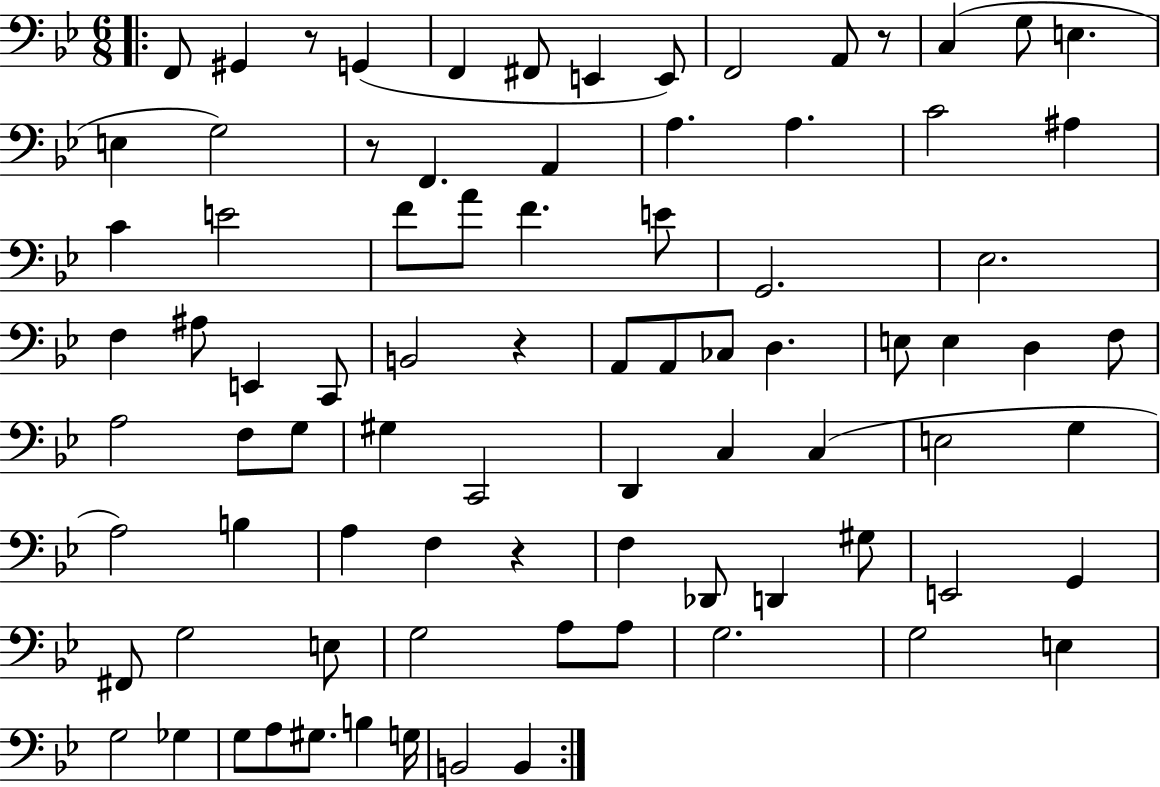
X:1
T:
M:6/8
L:1/8
K:Bb clef=bass
|: F,, ^G,,2 z (=G,,2 | F,,2 ^F,, =E,,2 =E,,) | F,,4 A,, z | (C,2 G, =E,3 |
=E,2 G,4) | z F,,3 A,,2 | A,3 A,3 | C4 ^A,2 |
C2 =E4 | F A F3 =E | G,,6 | E,6 |
F,2 ^A, =E,,2 C,, | =B,,4 z2 | A,, A,, _C, D,3 | =E, =E,2 D,2 F, |
A,4 F, G, | ^G,2 C,,4 | D,,2 C,2 (C,2 | =E,4 G,2 |
A,4) =B,2 | A,2 F,2 z2 | F,2 _D,, =D,,2 ^G, | =E,,4 G,,2 |
^F,, G,4 =E, | G,4 A, A, | G,6 | G,4 =E,2 |
G,4 _G,2 | G, A, ^G,3/2 =B,2 =G,/2 | =B,,4 =B,,2 :|